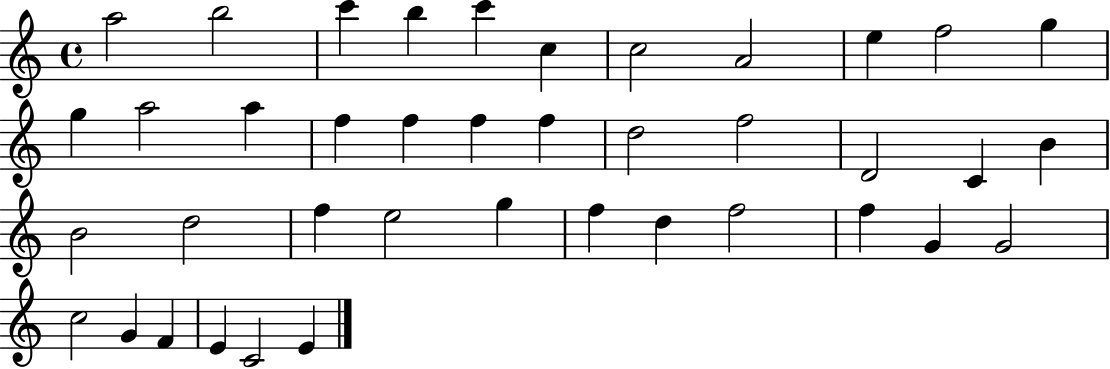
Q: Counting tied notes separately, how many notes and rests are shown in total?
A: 40